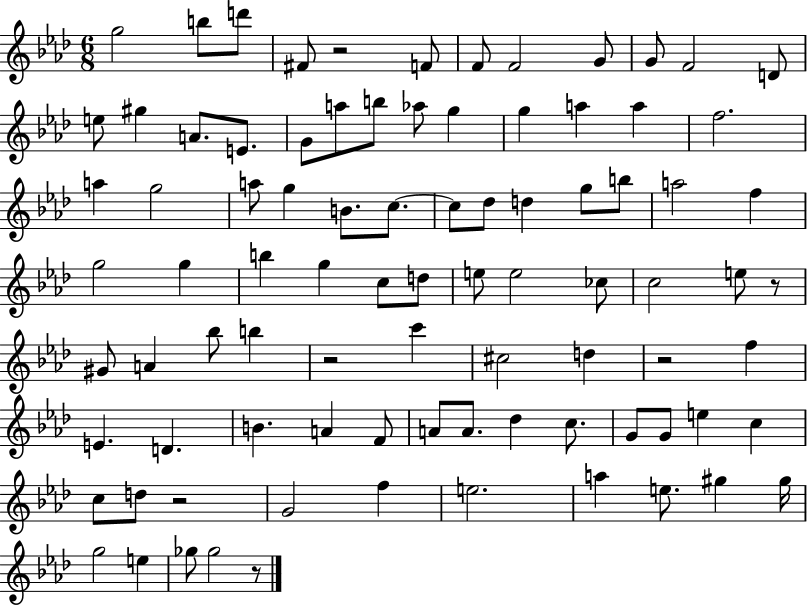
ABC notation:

X:1
T:
M:6/8
L:1/8
K:Ab
g4 =b =d' | ^F z4 =F | F F4 G | G F4 =D |
=e ^g2 =A3/2 =E3/2 | G =a =b _a g2 | g2 =a2 =a2 | f6 |
=a2 g4 | =a g2 =B3/2 c3/2- | c d =d2 g =b | =a4 f2 |
g4 g2 | =b2 g2 c =d | =e =e4 _c | c4 =e z |
^G =A2 b =b2 | z4 c'2 | ^c4 =d2 | z4 f2 |
=E3 =D3 | =B3 =A2 F | =A =A3/2 d2 c3/2 | G G =e2 c2 |
c =d z4 | G4 f2 | =e6 | =a2 =e3/2 ^g2 ^g/2 |
g4 =e2 | _g _g4 z |]